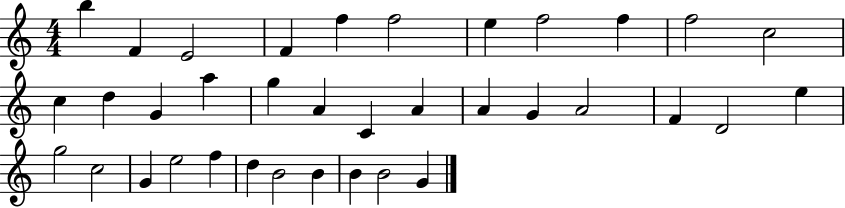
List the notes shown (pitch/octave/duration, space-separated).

B5/q F4/q E4/h F4/q F5/q F5/h E5/q F5/h F5/q F5/h C5/h C5/q D5/q G4/q A5/q G5/q A4/q C4/q A4/q A4/q G4/q A4/h F4/q D4/h E5/q G5/h C5/h G4/q E5/h F5/q D5/q B4/h B4/q B4/q B4/h G4/q